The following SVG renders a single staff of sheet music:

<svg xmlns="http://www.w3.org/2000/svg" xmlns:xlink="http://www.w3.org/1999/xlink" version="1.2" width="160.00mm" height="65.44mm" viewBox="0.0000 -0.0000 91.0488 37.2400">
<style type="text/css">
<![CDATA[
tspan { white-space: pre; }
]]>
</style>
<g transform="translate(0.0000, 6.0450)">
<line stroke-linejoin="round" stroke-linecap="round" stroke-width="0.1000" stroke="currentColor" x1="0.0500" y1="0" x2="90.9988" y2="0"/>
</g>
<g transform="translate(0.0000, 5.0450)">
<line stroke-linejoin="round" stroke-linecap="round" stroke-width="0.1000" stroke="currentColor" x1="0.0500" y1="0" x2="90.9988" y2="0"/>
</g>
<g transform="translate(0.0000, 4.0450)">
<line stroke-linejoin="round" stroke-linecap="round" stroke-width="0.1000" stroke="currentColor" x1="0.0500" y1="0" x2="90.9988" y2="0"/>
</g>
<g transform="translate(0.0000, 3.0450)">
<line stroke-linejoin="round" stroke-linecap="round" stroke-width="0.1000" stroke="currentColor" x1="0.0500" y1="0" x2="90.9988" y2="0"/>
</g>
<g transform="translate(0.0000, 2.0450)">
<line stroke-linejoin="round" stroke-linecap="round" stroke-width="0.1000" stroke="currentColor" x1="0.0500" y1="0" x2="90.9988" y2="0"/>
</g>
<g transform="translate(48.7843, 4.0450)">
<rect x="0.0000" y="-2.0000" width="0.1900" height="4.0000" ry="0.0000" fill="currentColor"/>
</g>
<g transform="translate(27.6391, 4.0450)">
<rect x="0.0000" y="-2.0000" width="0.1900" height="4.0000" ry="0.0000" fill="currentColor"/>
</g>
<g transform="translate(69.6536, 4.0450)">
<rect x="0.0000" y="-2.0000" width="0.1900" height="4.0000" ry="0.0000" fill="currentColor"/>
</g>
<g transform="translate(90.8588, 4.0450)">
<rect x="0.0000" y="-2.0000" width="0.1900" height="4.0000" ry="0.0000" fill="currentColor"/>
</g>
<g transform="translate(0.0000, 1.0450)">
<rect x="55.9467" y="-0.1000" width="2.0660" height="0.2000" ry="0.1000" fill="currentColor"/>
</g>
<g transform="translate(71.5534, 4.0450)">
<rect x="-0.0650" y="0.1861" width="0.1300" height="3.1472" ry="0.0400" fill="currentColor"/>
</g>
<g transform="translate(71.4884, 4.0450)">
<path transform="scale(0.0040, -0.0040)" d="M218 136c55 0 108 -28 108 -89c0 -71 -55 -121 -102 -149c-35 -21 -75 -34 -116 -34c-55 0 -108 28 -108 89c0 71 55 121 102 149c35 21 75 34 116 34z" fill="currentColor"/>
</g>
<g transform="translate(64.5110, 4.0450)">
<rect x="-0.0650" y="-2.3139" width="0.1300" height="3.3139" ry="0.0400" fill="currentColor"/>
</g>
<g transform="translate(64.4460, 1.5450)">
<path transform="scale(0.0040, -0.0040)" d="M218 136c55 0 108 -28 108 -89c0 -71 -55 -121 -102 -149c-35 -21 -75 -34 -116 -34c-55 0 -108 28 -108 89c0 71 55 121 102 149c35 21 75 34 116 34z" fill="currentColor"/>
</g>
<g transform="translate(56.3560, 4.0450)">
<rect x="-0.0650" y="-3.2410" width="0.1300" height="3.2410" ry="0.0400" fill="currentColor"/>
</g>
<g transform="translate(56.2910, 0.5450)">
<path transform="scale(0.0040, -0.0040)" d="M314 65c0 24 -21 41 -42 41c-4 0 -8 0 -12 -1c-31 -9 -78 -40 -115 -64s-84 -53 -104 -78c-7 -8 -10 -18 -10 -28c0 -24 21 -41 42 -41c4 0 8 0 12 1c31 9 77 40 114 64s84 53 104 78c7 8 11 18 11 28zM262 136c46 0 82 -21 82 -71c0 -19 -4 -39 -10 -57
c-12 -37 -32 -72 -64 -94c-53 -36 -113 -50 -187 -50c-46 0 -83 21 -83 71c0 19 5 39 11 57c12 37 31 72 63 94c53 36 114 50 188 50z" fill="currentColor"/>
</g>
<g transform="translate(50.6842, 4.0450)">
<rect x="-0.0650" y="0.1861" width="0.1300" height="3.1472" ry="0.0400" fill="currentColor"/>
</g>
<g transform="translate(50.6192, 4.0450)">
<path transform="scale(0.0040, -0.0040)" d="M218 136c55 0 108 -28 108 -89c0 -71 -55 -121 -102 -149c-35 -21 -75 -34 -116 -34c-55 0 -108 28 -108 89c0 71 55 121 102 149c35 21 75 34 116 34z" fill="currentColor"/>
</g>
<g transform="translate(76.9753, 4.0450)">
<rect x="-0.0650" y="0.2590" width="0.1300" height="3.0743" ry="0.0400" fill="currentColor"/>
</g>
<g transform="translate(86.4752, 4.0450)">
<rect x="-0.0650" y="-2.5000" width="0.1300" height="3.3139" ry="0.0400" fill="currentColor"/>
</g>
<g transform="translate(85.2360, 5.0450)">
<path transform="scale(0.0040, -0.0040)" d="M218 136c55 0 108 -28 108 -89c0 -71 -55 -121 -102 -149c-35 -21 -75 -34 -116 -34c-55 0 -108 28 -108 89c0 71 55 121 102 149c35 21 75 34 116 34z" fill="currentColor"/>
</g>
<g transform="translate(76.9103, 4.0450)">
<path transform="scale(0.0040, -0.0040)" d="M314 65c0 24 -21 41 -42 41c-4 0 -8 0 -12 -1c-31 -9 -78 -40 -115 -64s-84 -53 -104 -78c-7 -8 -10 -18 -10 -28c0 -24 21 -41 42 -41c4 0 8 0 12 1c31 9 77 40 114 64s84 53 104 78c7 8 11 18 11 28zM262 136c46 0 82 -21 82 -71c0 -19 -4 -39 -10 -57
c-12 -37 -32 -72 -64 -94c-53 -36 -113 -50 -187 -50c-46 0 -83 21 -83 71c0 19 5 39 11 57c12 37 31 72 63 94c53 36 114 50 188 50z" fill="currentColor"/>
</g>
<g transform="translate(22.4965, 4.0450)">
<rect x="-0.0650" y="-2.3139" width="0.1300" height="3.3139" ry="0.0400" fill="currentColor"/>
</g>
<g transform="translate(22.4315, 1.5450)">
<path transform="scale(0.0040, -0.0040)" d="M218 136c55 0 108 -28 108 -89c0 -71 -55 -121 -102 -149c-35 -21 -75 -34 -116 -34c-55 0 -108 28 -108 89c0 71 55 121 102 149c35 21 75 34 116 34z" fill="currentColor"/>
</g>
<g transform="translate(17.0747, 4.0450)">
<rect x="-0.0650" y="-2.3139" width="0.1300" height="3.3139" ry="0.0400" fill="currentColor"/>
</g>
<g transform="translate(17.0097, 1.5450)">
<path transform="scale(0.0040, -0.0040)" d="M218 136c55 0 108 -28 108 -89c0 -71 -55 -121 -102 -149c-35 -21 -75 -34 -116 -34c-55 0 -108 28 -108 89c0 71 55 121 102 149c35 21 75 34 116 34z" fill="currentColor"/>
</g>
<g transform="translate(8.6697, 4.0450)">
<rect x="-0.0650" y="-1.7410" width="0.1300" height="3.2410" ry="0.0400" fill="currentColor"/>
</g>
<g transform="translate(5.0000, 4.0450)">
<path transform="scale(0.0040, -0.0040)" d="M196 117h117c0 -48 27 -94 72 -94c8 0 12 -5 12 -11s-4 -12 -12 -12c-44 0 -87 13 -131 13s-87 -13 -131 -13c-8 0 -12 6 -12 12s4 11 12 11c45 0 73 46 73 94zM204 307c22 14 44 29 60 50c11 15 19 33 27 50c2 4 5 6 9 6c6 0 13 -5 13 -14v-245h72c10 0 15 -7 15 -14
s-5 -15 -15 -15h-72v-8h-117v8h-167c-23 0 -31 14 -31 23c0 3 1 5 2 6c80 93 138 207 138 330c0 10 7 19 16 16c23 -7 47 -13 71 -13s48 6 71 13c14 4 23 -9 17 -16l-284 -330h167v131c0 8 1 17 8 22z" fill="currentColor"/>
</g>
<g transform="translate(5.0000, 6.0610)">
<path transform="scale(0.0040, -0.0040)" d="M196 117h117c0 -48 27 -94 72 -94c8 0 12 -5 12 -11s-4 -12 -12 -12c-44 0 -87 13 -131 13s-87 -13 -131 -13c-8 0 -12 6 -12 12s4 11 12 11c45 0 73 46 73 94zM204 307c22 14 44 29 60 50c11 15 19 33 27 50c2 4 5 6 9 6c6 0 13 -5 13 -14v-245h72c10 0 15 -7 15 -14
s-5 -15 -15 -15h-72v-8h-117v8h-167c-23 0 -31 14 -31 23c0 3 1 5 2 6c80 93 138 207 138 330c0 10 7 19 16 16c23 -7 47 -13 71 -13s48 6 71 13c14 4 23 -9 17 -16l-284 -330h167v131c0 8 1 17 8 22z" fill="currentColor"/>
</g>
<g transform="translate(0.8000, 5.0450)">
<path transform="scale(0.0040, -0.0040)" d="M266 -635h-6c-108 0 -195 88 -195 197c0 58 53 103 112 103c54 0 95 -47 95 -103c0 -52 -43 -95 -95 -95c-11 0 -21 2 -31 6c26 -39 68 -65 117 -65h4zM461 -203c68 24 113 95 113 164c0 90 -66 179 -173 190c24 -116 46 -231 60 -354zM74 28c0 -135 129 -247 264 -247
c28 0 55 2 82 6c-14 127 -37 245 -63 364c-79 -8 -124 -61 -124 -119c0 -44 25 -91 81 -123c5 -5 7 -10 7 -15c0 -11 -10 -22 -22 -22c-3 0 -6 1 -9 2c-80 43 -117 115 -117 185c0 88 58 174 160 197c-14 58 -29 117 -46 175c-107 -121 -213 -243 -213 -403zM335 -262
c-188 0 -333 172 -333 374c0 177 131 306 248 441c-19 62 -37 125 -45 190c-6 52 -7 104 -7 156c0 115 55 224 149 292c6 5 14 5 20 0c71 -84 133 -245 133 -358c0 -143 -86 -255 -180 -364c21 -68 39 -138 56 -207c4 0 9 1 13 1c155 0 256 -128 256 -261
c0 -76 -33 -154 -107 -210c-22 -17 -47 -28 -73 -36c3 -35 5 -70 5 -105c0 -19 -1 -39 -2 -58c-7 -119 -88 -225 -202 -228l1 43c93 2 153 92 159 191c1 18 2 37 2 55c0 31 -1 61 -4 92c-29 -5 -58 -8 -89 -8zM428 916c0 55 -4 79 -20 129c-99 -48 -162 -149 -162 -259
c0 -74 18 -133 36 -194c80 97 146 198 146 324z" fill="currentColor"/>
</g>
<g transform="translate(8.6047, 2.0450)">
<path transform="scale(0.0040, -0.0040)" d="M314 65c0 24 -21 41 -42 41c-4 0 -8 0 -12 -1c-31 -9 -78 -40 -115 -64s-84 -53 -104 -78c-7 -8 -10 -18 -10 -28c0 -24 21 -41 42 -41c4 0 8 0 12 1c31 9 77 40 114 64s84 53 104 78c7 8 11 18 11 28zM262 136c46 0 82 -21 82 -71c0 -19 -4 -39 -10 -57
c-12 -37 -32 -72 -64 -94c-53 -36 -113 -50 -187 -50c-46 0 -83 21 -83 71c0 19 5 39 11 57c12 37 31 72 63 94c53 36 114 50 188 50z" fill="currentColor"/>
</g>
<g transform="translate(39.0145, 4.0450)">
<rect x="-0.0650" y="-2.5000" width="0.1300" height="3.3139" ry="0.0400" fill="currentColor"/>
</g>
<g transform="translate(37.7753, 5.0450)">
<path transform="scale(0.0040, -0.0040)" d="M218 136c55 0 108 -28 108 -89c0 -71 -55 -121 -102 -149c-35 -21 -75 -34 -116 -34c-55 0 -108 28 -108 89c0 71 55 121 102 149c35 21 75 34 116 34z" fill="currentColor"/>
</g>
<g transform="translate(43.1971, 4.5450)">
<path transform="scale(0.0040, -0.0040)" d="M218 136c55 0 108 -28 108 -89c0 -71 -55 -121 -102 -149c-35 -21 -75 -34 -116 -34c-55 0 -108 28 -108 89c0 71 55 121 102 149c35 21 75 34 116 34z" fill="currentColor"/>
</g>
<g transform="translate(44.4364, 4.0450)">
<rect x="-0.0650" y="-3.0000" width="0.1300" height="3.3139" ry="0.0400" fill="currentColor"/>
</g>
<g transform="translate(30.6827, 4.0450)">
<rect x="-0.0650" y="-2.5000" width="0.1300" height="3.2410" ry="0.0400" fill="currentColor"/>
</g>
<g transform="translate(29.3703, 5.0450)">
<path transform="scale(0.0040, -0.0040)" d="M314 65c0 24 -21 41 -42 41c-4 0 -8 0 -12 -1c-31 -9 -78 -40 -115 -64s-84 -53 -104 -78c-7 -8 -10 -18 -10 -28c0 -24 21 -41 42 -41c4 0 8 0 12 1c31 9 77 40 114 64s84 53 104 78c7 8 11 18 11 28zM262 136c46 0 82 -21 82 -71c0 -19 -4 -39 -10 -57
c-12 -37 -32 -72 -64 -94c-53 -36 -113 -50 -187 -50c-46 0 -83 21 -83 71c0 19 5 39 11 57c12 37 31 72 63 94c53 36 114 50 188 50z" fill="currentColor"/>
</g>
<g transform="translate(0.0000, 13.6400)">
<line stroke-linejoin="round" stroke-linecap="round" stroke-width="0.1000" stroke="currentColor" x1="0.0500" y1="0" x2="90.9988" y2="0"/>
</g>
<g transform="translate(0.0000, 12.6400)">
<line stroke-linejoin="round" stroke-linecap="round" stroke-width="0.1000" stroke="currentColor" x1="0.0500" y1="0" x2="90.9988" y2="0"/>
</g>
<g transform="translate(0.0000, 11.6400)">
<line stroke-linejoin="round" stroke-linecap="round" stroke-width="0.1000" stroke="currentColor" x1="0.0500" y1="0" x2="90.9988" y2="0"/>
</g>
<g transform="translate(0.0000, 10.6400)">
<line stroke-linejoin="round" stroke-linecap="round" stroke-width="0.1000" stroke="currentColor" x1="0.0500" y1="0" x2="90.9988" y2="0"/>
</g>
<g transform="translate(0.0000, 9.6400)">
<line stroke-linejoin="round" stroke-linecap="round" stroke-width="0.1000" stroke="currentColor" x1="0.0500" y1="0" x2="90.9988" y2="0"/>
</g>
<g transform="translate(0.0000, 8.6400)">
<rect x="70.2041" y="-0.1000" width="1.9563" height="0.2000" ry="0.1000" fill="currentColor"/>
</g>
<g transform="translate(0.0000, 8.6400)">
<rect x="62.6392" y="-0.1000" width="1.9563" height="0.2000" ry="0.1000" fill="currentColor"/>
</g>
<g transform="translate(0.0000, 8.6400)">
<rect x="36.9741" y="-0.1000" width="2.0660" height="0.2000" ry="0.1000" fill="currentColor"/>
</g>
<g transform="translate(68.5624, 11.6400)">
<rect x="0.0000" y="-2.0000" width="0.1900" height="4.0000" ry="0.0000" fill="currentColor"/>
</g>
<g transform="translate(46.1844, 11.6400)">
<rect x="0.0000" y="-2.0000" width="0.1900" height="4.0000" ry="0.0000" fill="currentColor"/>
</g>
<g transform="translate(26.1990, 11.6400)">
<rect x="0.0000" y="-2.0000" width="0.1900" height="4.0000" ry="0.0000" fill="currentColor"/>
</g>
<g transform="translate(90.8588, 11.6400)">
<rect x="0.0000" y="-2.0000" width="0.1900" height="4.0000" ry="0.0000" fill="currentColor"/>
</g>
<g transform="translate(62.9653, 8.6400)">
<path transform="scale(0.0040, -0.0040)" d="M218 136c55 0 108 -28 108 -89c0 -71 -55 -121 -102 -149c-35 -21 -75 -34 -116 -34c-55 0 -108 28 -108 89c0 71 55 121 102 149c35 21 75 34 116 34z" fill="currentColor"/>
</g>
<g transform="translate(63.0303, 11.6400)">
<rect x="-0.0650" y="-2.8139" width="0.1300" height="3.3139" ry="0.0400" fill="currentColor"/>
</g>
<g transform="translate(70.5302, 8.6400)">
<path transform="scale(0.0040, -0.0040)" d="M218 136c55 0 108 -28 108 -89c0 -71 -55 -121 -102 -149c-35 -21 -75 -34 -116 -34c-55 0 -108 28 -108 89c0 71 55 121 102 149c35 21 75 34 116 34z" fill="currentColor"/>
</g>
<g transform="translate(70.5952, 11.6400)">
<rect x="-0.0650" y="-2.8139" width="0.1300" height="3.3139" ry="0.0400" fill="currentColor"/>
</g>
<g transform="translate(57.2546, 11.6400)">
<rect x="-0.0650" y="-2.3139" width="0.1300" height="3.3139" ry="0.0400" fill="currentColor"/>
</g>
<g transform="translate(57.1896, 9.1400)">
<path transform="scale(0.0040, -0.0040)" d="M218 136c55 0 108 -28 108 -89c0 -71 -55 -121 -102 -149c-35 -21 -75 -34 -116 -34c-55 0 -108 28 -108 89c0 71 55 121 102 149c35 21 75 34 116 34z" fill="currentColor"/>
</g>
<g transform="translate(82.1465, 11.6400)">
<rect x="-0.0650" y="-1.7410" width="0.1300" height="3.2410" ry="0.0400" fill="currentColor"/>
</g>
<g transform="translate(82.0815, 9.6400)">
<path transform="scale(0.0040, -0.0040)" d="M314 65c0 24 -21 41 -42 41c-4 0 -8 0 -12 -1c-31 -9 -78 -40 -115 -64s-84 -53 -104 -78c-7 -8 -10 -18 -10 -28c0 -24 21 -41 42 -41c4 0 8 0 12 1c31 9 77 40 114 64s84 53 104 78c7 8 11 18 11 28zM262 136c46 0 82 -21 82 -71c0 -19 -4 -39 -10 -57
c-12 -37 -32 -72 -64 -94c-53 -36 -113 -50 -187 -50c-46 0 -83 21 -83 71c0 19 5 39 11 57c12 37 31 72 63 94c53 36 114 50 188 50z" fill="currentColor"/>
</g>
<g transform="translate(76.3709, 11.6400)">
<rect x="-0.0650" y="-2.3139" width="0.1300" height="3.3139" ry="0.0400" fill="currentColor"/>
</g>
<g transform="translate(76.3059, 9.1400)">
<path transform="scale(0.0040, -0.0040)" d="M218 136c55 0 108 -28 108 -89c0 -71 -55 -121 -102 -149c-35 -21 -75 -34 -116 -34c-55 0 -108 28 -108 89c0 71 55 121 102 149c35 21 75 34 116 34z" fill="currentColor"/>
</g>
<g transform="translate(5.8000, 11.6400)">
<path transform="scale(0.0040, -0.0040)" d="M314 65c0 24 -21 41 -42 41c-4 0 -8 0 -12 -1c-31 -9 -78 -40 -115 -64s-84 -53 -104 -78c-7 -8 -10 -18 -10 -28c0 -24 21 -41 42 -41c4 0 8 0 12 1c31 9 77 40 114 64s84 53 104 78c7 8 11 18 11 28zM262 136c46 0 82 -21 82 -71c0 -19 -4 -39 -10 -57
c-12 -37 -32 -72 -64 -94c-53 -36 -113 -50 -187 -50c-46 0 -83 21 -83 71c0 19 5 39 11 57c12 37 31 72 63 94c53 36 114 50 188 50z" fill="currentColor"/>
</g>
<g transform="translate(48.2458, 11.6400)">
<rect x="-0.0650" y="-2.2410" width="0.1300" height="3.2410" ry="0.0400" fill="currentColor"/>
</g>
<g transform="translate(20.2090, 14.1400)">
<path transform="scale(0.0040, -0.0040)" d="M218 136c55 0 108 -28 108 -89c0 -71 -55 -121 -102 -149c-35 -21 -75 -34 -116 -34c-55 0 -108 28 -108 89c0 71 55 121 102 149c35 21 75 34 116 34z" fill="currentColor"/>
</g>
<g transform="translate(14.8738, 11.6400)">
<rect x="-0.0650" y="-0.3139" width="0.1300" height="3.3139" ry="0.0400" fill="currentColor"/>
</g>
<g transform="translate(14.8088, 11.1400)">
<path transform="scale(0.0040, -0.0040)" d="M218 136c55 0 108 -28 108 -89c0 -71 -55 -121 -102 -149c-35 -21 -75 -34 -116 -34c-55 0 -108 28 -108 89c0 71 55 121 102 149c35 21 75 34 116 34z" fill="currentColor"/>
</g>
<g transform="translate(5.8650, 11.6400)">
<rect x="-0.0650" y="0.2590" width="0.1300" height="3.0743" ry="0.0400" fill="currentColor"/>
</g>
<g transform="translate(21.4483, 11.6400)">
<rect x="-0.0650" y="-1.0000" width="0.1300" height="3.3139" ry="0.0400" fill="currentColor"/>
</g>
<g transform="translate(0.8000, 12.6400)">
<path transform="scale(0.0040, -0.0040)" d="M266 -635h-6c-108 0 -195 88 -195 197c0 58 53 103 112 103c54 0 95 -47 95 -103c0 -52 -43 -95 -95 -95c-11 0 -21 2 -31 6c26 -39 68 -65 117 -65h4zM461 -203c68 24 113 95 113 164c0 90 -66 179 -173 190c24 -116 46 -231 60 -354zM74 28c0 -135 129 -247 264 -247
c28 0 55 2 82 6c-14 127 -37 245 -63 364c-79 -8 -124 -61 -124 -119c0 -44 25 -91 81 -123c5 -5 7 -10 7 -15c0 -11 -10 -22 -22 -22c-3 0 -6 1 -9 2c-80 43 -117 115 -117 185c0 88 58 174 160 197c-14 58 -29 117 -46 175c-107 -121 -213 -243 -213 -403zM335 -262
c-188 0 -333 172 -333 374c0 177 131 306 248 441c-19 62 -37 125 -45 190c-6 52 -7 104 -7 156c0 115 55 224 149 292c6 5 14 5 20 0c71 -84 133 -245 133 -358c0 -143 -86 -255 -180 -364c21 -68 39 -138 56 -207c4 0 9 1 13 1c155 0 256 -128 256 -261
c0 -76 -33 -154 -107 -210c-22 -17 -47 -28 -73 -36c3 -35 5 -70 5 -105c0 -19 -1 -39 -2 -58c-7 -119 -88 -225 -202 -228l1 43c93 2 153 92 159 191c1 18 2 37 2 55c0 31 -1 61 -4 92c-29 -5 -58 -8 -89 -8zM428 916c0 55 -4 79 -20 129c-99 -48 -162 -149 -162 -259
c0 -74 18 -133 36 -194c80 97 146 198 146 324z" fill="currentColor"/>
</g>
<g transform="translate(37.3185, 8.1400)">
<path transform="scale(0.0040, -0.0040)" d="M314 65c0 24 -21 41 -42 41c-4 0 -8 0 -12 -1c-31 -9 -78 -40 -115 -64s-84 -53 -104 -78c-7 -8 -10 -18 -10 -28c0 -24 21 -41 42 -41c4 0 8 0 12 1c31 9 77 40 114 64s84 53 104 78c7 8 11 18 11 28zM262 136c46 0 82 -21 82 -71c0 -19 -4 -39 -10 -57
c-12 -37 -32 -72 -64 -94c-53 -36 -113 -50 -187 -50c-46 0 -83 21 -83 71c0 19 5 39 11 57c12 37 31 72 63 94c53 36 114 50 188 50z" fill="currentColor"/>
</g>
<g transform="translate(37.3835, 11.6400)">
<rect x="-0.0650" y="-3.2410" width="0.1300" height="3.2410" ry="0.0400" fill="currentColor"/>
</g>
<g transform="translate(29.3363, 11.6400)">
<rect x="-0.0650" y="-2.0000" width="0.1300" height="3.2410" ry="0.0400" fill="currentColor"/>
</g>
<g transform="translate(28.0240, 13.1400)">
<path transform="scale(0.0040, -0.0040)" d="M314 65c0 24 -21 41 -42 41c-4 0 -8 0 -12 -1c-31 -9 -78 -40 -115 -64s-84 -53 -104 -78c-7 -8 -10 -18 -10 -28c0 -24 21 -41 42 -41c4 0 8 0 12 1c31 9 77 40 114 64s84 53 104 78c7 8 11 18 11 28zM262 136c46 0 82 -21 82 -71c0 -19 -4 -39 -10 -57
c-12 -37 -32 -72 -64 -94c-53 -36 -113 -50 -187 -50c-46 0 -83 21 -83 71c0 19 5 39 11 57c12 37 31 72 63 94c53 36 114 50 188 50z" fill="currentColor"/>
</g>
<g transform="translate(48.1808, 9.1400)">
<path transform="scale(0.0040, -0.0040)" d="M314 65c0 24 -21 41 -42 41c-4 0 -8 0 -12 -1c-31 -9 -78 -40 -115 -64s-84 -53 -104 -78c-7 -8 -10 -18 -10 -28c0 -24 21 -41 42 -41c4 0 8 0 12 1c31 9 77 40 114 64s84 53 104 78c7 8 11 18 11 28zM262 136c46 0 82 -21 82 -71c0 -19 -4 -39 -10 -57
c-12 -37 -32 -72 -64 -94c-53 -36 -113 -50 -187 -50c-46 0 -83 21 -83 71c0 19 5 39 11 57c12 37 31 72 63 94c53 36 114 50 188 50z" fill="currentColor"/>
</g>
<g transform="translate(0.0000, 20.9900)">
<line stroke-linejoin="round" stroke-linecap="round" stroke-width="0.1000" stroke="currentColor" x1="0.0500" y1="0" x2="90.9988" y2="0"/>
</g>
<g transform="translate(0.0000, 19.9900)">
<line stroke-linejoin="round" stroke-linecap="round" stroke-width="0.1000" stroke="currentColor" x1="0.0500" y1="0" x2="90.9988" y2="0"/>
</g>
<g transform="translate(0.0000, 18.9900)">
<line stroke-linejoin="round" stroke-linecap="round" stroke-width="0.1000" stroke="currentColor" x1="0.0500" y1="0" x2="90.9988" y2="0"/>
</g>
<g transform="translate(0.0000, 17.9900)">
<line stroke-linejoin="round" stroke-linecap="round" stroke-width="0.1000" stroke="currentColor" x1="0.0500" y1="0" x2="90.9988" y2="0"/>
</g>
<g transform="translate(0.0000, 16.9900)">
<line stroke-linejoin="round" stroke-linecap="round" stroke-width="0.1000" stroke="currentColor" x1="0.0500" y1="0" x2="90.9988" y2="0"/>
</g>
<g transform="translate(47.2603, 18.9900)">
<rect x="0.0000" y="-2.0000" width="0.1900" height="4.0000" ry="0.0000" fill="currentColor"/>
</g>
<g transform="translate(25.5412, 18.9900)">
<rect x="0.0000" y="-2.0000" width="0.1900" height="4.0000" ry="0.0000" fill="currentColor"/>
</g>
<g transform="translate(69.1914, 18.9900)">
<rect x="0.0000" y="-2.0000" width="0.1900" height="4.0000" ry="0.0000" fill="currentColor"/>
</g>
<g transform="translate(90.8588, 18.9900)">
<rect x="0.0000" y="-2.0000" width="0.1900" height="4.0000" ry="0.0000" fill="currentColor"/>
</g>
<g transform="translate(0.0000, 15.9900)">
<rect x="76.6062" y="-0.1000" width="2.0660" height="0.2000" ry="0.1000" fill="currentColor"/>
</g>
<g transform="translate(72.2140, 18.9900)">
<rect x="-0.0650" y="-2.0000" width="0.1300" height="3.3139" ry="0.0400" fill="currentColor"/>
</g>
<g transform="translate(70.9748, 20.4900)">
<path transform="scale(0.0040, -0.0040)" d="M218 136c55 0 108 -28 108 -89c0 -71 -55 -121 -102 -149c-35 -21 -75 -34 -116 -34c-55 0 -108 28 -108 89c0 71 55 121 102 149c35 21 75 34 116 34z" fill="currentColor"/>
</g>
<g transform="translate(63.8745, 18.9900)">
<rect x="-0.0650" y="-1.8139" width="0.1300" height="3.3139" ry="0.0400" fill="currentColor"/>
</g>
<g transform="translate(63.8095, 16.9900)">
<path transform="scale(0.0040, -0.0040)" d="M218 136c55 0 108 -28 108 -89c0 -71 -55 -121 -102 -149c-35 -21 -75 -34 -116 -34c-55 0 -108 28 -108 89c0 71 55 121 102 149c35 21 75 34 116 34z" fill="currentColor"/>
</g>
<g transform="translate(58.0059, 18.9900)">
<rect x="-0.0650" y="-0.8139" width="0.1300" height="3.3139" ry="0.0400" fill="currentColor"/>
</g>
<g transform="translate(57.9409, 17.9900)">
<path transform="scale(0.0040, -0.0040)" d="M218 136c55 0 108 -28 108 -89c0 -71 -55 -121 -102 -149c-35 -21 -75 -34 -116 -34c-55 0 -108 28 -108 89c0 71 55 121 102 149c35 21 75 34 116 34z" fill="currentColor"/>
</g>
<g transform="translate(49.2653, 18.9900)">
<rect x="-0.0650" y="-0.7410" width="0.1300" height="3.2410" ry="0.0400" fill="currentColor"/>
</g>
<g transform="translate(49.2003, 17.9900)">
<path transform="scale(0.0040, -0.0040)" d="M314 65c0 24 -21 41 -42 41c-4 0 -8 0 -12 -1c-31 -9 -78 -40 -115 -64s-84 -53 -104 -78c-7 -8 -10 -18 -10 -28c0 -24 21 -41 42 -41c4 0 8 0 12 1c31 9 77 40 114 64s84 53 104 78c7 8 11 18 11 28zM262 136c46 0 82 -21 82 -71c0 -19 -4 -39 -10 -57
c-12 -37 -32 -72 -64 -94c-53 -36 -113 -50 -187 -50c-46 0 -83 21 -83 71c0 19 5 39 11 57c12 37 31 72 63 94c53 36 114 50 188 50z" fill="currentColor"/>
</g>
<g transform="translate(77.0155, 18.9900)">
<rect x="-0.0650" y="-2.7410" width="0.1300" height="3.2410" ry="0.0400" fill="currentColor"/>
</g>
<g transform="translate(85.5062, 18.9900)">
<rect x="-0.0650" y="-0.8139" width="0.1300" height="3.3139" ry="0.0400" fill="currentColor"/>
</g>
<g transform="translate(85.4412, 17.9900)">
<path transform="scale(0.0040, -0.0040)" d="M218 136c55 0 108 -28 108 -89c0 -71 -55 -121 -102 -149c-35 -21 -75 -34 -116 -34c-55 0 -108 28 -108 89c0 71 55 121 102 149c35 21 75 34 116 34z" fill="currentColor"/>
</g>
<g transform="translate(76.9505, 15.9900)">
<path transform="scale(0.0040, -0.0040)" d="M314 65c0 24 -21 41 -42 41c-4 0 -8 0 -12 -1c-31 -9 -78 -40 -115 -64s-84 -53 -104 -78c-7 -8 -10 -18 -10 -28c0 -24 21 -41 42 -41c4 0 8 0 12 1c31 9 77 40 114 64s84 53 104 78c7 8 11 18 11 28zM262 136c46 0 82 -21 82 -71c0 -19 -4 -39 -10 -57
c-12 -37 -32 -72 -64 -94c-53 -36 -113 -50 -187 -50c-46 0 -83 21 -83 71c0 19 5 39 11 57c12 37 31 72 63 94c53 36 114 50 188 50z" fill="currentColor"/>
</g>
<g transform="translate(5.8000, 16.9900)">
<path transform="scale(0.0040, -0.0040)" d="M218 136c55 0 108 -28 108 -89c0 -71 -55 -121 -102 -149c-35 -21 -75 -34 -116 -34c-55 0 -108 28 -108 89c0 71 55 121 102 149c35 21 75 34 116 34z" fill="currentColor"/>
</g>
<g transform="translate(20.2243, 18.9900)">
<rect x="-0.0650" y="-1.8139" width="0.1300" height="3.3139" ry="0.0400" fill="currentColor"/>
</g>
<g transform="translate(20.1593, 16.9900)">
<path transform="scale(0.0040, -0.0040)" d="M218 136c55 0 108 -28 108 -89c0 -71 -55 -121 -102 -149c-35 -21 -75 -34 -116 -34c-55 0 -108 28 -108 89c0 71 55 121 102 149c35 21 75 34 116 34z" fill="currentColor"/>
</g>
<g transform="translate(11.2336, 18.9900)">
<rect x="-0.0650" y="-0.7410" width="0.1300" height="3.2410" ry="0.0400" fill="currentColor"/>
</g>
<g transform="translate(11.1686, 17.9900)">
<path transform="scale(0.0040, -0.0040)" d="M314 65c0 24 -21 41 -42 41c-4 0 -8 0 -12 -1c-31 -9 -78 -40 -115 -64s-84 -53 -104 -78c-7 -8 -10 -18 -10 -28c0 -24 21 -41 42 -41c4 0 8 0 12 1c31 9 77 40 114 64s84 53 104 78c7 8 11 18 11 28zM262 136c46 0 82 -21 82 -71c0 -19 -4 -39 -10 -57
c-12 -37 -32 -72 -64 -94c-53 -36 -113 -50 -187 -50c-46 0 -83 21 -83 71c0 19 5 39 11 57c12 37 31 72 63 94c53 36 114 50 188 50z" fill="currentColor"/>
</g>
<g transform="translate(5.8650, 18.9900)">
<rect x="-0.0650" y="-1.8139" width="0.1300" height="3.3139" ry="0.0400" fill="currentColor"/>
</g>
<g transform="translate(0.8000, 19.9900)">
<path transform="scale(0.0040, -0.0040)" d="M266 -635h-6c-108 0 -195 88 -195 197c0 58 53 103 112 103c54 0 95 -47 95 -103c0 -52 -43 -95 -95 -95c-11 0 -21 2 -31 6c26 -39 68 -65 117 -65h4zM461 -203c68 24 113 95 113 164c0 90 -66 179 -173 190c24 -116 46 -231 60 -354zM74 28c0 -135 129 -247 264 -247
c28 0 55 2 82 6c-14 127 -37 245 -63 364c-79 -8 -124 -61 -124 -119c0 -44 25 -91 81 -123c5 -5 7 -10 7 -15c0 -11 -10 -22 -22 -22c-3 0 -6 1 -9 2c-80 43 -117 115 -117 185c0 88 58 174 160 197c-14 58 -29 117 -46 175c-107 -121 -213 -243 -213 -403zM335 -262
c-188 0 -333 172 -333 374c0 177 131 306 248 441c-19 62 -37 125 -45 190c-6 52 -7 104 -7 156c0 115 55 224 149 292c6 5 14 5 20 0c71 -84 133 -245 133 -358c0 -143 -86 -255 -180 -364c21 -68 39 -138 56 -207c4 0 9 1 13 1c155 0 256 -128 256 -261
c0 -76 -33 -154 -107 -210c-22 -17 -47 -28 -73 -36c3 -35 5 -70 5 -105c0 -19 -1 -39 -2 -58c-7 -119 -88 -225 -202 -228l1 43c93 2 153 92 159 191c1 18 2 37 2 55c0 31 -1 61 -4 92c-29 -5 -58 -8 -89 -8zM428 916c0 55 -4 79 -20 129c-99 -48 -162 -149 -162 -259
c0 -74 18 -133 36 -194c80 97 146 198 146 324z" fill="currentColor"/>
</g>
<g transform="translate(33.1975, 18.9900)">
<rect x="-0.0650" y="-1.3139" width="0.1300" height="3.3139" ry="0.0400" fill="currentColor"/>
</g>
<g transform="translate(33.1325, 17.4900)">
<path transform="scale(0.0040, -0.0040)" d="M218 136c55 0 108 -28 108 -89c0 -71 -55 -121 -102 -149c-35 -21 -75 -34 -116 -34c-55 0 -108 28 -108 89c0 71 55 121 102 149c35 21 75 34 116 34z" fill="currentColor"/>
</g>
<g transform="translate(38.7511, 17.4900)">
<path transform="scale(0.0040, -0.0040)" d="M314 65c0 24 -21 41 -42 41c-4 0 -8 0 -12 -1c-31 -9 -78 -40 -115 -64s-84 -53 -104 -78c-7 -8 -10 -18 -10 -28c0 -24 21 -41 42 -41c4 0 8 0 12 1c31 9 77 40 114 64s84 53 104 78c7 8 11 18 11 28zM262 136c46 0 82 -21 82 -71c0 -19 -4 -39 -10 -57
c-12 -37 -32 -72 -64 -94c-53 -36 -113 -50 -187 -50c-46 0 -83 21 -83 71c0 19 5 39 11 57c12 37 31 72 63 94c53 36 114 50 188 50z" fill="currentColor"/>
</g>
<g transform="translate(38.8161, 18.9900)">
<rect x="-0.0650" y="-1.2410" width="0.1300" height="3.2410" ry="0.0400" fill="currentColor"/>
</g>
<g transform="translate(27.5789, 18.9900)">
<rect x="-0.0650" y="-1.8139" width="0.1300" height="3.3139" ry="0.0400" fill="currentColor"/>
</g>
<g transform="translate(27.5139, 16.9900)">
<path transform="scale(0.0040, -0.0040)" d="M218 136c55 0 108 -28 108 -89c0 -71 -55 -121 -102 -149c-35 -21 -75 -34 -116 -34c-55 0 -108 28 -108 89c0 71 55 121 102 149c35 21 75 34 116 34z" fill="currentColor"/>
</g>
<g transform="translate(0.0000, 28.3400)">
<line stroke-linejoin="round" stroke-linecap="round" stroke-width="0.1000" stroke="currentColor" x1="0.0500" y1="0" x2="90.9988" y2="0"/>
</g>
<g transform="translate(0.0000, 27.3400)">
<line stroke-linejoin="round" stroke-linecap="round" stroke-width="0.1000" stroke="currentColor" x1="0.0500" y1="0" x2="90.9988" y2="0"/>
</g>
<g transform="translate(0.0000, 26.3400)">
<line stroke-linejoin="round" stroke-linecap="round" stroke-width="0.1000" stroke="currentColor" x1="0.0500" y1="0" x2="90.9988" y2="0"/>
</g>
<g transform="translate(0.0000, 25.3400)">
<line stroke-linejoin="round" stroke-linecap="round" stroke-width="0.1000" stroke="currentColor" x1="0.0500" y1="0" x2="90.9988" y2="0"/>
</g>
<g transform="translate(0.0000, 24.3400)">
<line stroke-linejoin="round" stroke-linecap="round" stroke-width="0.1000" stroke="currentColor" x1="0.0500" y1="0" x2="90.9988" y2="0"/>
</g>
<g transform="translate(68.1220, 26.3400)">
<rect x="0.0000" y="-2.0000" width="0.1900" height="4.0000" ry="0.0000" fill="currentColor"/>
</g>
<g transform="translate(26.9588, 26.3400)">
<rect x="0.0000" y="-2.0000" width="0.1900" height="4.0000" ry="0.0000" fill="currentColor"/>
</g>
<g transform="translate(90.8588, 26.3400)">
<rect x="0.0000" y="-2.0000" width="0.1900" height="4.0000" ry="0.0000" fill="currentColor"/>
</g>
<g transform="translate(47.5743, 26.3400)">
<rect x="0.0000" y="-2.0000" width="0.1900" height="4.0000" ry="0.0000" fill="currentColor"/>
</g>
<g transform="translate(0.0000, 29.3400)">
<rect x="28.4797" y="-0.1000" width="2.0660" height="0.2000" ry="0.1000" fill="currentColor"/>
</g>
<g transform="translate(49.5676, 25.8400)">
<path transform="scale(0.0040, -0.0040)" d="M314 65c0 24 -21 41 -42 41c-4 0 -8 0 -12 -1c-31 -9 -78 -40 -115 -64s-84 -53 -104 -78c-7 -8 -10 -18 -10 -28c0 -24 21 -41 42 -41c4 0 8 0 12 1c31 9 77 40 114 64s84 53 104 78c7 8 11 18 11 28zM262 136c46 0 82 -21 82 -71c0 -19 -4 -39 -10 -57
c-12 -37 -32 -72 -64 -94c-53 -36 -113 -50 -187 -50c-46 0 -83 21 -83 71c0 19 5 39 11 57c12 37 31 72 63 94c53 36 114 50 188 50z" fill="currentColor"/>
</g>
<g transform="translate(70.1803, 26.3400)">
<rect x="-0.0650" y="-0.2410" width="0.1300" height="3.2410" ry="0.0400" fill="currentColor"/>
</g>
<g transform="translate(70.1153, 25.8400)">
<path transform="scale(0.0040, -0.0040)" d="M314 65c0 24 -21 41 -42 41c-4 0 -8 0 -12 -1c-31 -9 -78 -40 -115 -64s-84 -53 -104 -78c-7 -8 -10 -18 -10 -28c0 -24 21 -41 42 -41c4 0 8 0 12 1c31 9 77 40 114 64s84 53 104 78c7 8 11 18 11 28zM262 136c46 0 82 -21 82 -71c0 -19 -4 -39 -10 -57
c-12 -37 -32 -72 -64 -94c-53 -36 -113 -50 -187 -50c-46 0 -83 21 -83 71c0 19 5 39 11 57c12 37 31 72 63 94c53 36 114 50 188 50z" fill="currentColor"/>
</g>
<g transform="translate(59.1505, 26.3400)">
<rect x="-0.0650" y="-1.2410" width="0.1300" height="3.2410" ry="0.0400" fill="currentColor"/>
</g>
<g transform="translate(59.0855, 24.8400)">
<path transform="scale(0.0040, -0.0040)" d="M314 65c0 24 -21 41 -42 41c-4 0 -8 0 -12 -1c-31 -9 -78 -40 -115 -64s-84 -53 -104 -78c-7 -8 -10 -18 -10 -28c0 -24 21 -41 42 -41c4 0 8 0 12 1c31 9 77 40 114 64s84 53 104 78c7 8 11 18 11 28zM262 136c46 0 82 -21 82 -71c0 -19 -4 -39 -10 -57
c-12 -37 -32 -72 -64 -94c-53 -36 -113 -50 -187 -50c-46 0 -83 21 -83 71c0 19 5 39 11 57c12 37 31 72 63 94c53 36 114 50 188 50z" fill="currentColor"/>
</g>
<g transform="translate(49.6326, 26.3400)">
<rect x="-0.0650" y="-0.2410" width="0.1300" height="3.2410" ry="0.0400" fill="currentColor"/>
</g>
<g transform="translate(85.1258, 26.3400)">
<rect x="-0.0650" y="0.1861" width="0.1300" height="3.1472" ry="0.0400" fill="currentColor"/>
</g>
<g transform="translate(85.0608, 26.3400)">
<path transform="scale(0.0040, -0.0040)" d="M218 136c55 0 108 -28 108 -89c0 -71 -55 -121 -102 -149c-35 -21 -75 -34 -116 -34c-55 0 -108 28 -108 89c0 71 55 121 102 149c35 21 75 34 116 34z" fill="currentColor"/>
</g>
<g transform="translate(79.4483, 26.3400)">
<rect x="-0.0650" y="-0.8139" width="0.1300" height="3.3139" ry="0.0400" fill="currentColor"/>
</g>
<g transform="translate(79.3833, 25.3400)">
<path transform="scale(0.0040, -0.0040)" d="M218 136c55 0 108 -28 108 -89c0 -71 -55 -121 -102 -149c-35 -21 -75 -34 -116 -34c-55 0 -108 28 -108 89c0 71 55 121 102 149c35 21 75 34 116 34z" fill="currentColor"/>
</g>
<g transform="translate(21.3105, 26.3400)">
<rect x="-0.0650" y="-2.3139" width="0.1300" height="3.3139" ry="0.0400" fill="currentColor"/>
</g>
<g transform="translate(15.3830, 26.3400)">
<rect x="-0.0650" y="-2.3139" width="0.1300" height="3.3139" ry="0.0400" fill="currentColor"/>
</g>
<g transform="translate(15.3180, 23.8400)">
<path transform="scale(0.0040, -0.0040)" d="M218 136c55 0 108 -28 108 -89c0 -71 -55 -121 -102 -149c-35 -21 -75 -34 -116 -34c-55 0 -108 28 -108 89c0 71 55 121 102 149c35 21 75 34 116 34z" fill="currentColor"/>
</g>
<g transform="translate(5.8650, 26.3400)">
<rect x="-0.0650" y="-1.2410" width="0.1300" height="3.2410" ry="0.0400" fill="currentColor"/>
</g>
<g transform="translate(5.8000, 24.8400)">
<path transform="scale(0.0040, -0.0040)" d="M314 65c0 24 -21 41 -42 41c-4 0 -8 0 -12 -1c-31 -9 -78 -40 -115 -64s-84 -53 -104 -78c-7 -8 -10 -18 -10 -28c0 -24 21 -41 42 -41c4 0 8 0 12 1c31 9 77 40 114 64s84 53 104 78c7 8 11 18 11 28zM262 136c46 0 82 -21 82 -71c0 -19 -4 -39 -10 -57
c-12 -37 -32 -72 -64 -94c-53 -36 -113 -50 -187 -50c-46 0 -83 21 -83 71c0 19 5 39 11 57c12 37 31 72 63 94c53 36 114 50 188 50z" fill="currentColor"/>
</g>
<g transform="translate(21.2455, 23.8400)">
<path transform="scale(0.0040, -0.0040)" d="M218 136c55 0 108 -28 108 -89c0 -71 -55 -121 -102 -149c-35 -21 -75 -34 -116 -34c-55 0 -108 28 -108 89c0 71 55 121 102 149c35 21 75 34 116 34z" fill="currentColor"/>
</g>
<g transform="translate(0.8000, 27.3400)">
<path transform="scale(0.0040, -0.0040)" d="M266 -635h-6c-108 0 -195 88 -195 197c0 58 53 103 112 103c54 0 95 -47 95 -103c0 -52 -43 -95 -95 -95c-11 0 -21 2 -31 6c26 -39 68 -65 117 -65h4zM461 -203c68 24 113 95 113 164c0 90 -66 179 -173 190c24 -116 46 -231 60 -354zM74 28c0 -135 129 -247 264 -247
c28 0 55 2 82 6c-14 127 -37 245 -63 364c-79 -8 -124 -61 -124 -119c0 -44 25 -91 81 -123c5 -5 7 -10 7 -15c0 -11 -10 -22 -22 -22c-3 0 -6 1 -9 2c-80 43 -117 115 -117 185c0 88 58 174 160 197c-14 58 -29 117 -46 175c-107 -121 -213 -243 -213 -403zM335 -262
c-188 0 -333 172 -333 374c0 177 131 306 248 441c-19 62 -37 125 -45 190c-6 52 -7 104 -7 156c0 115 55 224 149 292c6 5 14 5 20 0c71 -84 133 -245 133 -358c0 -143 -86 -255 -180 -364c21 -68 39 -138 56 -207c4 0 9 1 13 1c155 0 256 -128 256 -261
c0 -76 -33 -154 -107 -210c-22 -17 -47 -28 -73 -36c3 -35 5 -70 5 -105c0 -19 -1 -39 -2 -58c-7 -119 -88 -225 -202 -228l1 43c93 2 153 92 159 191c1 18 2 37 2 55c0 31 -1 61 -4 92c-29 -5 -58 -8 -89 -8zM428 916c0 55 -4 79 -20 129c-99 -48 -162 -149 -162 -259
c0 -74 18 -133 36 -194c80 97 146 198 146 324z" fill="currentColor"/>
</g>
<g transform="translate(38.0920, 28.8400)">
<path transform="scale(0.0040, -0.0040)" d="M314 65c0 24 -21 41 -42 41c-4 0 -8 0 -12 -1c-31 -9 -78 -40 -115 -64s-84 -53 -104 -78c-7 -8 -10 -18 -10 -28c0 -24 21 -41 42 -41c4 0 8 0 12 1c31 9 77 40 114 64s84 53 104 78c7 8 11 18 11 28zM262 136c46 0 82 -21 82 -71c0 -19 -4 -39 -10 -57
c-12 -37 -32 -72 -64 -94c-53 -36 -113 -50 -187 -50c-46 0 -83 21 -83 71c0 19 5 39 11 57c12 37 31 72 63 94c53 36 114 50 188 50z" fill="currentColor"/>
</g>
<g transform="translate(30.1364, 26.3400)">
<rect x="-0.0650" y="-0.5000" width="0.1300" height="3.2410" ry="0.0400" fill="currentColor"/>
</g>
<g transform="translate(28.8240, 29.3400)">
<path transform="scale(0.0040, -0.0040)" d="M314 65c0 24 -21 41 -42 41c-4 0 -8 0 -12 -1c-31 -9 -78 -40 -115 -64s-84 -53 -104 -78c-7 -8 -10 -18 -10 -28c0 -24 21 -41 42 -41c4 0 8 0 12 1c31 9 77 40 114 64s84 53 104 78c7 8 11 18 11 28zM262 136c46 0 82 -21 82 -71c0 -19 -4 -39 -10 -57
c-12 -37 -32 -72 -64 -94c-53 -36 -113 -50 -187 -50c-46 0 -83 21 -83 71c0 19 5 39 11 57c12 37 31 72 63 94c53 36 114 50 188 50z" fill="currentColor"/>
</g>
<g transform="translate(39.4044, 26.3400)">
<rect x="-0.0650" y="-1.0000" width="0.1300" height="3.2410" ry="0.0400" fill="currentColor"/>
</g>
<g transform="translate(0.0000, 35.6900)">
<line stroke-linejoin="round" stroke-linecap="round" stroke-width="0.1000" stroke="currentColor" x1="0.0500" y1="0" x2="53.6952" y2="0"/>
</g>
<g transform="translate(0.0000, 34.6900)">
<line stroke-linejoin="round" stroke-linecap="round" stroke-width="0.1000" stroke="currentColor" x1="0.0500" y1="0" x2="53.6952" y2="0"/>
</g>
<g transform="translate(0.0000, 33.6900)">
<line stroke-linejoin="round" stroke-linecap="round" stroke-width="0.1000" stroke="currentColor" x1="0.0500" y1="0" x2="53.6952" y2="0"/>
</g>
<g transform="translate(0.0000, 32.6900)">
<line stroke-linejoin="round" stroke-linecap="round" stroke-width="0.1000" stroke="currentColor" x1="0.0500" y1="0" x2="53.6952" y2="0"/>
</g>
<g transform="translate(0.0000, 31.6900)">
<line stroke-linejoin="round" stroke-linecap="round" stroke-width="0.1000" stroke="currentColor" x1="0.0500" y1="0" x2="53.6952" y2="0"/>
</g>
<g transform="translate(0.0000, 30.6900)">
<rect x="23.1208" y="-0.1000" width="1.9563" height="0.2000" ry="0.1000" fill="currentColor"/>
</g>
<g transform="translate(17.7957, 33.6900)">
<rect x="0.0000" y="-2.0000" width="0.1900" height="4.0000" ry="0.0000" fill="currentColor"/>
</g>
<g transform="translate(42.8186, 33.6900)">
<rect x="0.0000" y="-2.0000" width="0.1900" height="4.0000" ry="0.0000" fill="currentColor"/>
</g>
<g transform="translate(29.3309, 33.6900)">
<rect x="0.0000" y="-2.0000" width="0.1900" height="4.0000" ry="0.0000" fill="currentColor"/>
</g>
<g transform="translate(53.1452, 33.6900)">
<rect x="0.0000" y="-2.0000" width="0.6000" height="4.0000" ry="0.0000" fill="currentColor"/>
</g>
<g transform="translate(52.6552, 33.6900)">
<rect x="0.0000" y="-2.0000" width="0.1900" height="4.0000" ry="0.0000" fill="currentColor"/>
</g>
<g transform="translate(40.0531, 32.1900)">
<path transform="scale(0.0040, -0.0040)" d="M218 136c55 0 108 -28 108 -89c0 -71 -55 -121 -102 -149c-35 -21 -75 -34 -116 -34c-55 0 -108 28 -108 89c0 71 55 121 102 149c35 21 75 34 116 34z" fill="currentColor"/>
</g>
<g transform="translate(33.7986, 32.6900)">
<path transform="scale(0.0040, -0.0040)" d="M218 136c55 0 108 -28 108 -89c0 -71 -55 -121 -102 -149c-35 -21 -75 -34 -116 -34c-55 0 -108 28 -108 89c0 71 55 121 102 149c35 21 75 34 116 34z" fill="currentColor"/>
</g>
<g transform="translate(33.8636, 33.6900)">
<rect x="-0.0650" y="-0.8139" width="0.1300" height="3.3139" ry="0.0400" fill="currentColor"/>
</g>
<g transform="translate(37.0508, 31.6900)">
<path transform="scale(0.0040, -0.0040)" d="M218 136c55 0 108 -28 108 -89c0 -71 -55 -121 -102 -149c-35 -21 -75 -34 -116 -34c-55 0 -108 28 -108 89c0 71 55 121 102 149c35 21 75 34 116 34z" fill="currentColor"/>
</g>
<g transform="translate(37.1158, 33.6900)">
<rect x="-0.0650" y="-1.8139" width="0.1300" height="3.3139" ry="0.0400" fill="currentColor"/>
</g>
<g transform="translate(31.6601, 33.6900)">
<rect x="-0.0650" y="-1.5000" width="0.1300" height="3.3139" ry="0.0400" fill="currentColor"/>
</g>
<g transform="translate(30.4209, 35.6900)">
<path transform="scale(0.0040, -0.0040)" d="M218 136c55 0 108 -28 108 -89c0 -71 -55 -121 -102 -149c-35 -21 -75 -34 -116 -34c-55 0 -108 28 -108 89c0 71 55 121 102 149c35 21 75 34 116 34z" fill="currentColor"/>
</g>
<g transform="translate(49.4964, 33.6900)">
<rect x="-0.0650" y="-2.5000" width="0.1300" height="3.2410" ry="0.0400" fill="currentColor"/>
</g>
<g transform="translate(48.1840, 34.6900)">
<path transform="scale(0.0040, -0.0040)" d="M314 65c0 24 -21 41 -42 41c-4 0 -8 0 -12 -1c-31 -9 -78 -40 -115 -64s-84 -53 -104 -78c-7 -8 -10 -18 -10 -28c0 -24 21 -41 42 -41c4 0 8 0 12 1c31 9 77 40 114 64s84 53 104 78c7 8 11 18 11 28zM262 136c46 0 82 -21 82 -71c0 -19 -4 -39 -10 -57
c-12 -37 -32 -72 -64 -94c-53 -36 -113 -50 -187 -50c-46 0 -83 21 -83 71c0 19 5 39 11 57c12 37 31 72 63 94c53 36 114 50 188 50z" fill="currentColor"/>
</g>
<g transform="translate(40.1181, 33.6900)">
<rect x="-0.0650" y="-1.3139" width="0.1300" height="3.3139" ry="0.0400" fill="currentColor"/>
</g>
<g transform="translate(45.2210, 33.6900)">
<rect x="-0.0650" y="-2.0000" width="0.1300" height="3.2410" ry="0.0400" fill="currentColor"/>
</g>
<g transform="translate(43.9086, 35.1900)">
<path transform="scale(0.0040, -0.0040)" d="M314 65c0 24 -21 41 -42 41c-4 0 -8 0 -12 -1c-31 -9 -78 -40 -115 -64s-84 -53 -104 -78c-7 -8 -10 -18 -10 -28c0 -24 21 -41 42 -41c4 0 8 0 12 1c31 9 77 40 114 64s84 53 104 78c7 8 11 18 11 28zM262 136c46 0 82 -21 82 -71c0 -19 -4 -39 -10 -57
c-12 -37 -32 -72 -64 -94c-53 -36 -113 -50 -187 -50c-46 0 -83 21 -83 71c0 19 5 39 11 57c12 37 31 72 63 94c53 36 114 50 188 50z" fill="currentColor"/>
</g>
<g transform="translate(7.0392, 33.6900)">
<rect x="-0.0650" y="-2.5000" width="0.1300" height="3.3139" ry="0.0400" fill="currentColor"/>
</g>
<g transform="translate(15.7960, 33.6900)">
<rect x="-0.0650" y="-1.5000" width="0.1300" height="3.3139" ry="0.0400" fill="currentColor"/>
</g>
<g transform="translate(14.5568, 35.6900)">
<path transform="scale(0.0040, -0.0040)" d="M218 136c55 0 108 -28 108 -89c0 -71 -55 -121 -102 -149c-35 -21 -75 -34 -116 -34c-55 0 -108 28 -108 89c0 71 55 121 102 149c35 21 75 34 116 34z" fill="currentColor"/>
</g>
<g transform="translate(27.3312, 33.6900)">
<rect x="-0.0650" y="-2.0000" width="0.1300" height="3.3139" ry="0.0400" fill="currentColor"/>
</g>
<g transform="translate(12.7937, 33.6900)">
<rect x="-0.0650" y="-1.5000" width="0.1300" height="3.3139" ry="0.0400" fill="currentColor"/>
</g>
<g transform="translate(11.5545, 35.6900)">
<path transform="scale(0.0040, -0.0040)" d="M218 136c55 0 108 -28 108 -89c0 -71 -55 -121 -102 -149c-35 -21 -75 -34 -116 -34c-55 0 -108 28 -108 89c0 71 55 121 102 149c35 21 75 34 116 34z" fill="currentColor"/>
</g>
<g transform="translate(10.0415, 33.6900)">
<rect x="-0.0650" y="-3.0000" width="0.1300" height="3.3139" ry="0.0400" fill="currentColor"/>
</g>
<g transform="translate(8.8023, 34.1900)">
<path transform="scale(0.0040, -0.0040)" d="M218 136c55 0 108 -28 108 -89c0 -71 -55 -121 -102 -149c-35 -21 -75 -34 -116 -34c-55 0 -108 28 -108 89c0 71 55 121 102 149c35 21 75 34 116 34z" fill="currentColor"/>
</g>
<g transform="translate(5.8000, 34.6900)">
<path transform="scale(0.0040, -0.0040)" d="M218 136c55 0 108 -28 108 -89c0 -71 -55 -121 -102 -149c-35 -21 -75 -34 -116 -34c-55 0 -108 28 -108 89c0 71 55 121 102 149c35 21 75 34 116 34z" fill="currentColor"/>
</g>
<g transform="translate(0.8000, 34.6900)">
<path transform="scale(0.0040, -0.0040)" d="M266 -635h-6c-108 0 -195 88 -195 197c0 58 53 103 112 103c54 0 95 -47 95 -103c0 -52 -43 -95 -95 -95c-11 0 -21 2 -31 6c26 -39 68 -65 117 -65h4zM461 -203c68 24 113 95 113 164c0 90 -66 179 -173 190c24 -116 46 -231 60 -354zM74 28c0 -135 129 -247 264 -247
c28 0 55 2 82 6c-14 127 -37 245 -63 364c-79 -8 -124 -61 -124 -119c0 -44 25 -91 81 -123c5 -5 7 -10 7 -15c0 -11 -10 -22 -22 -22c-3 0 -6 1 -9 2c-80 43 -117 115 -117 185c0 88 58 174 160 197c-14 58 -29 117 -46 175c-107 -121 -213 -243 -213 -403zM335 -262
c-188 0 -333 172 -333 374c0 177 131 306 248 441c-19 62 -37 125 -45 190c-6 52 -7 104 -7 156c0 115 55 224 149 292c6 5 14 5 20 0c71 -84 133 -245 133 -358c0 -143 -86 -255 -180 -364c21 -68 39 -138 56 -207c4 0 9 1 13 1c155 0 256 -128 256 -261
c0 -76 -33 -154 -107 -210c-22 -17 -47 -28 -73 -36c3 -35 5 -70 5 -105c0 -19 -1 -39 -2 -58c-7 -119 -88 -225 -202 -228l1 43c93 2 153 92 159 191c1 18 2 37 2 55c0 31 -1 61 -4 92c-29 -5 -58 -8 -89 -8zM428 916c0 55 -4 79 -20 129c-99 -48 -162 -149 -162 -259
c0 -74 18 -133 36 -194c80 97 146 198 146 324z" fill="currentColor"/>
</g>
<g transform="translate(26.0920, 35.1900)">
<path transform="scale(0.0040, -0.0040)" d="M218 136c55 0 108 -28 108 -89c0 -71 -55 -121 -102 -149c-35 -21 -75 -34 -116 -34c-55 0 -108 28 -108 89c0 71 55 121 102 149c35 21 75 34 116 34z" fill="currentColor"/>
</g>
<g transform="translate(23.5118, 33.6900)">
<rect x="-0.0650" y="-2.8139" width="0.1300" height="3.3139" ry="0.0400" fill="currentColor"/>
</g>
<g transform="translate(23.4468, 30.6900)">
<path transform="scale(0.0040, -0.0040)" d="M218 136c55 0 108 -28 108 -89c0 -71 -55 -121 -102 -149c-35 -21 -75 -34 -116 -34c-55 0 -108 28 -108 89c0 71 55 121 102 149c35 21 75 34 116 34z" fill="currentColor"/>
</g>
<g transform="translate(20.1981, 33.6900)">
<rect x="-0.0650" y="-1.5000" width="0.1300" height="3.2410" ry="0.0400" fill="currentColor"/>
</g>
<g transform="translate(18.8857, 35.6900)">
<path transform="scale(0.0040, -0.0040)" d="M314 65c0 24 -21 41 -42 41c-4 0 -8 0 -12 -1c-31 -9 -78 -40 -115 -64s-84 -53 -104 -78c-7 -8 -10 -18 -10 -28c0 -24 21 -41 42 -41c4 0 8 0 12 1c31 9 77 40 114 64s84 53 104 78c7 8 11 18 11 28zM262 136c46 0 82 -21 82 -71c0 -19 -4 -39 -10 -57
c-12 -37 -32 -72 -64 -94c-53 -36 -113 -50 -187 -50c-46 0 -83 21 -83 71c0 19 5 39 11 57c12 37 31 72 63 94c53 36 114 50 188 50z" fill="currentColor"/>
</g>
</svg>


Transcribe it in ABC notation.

X:1
T:
M:4/4
L:1/8
K:C
f4 g2 g2 | G4 G2 A2 | B2 b4 g2 | B2 B4 G2 |
B4 c2 D2 | F4 b4 | g4 g2 a2 | a2 g2 f4 |
f2 d4 f2 | f2 e2 e4 | d4 d2 f2 | F2 a4 d2 |
e4 g2 g2 | C4 D4 | c4 e4 | c4 d2 B2 |
G2 A2 E2 E2 | E4 a2 F2 | E2 d2 f2 e2 | F4 G4 |]